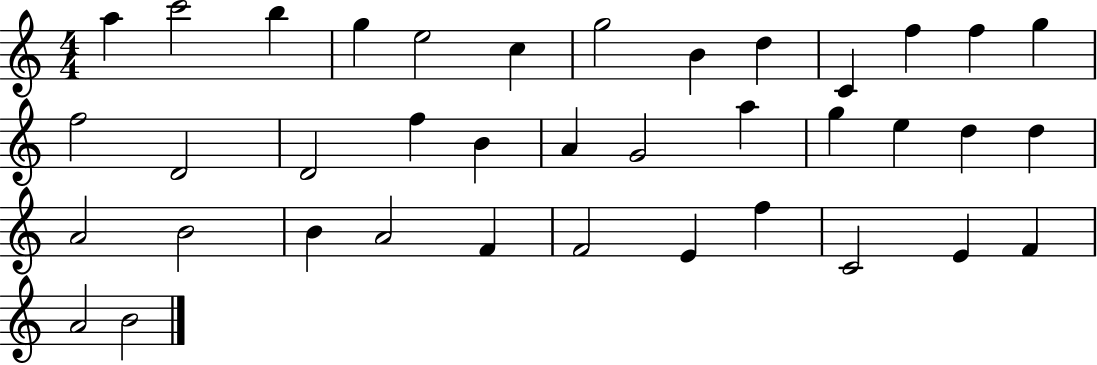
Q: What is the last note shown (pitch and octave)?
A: B4